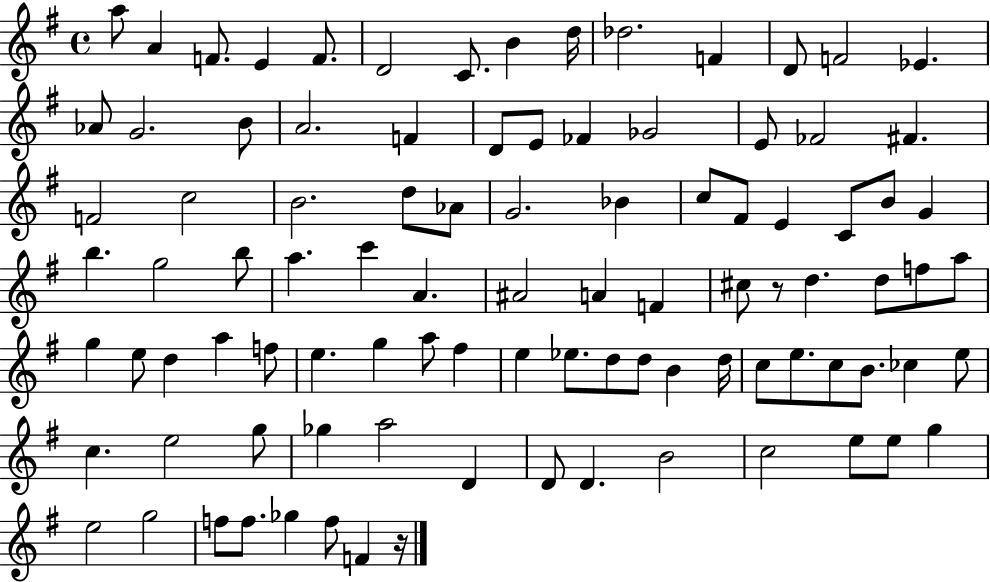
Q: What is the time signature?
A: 4/4